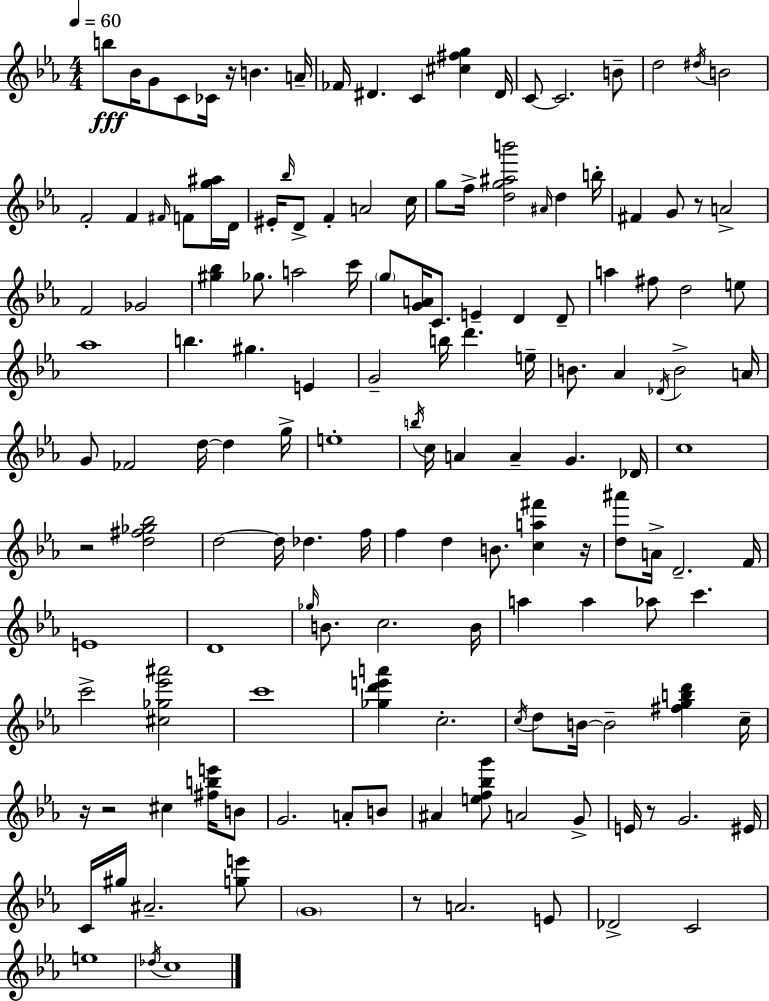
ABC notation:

X:1
T:
M:4/4
L:1/8
Q:1/4=60
K:Eb
!fff!=b _B/2 G C _C/2 z/2 =B3 !tenuto!=A/2 | _F/2 ^D3 C2 [^c^fg]2 ^D/2 | C- C6 !tenuto!=B | d4 {/^d/2} =B4 |
.F4 F2 {^F/2} =F [g^a]/2 D/2 | .^E/2 {b/2} !accent!D .F2 =A4 c/2 | g !accent!f/2 [dg^a=b']4 {^A/2} d2 .=b/2 | ^F2 G z !accent!=A4 |
F4 _G4 | [^gb]2 _g3/2 =a4 c'/2 | g [G=A]/2 C3/2 !tenuto!=E2 D2 !tenuto!D | =a2 ^f d4 =e |
a8 | =b3 ^g3 =E2 | !tenuto!G4 =b/2 d'3 !tenuto!=e/2 | =B3/2 A2 {/_D/2} !accent!=B4 =A/2 |
G _F4 d/2- d2 !accent!g/2 | .=e8 | {/=b/2} c/2 =A2 !tenuto!=A2 G3 _D/2 | c8 |
z4 [d^f_gb]4 | d4- d/2 _d3 f/2 | f2 d2 =B3/2 [c=a^f']2 z/2 | [d^a'] !accent!=A/2 !tenuto!D6 F/2 |
=E8 | D8 | {_g/2} =B3/2 c6 =B/2 | =a2 =a2 _a c'3 |
!accent!c'4 [^c_ge'^a']4 | c'8 | [_gd'=e'=a']2 .c6 | {/c/2} d =B/2- !tenuto!=B4 [^fg=bd']2 !tenuto!c/2 |
z/2 z4 ^c2 [^f=b=e']/2 =B | G6 .=A =B | ^A2 [=efbg'] =A4 !accent!G | =E/2 z G6 ^E/2 |
C/2 ^g/2 !tenuto!^A6 [=g=e'] | G8 | z =A6 =E | !accent!_D4 C4 |
=e8 | {/_d/2} c8 |]